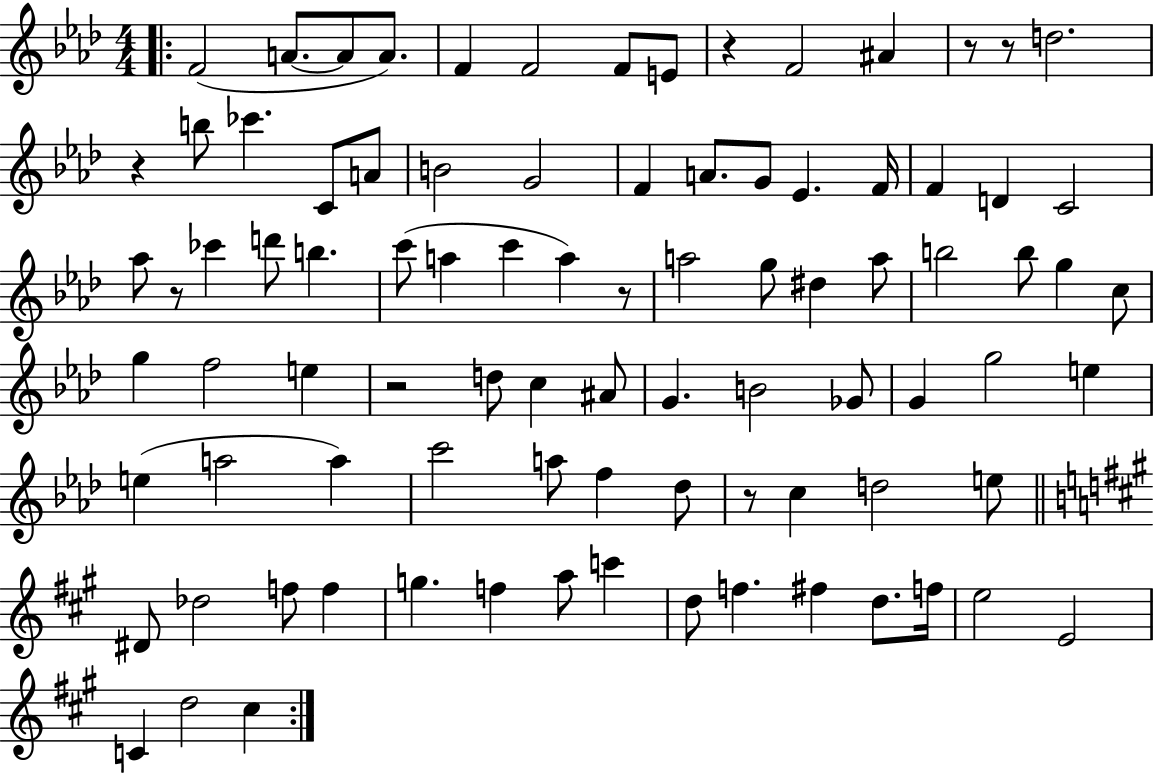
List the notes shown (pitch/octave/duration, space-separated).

F4/h A4/e. A4/e A4/e. F4/q F4/h F4/e E4/e R/q F4/h A#4/q R/e R/e D5/h. R/q B5/e Cb6/q. C4/e A4/e B4/h G4/h F4/q A4/e. G4/e Eb4/q. F4/s F4/q D4/q C4/h Ab5/e R/e Cb6/q D6/e B5/q. C6/e A5/q C6/q A5/q R/e A5/h G5/e D#5/q A5/e B5/h B5/e G5/q C5/e G5/q F5/h E5/q R/h D5/e C5/q A#4/e G4/q. B4/h Gb4/e G4/q G5/h E5/q E5/q A5/h A5/q C6/h A5/e F5/q Db5/e R/e C5/q D5/h E5/e D#4/e Db5/h F5/e F5/q G5/q. F5/q A5/e C6/q D5/e F5/q. F#5/q D5/e. F5/s E5/h E4/h C4/q D5/h C#5/q